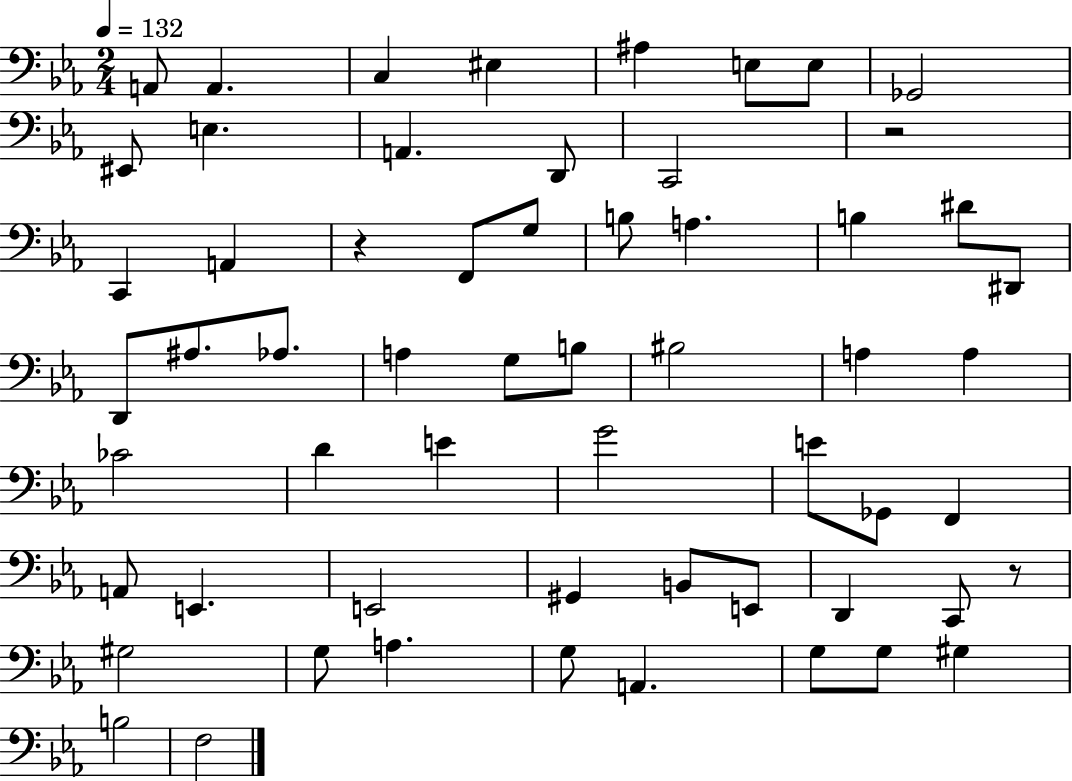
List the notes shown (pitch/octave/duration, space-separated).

A2/e A2/q. C3/q E#3/q A#3/q E3/e E3/e Gb2/h E#2/e E3/q. A2/q. D2/e C2/h R/h C2/q A2/q R/q F2/e G3/e B3/e A3/q. B3/q D#4/e D#2/e D2/e A#3/e. Ab3/e. A3/q G3/e B3/e B#3/h A3/q A3/q Cb4/h D4/q E4/q G4/h E4/e Gb2/e F2/q A2/e E2/q. E2/h G#2/q B2/e E2/e D2/q C2/e R/e G#3/h G3/e A3/q. G3/e A2/q. G3/e G3/e G#3/q B3/h F3/h